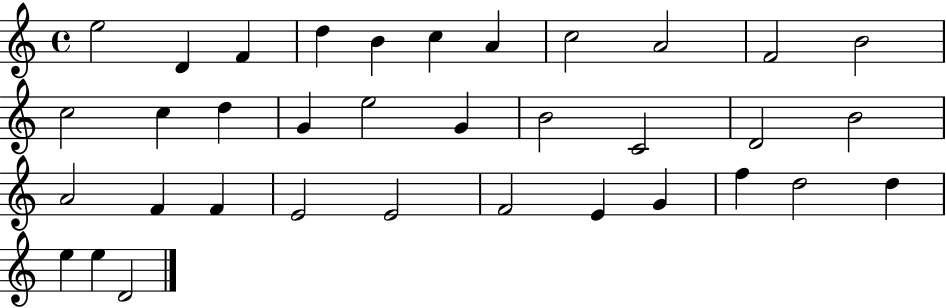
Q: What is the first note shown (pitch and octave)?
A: E5